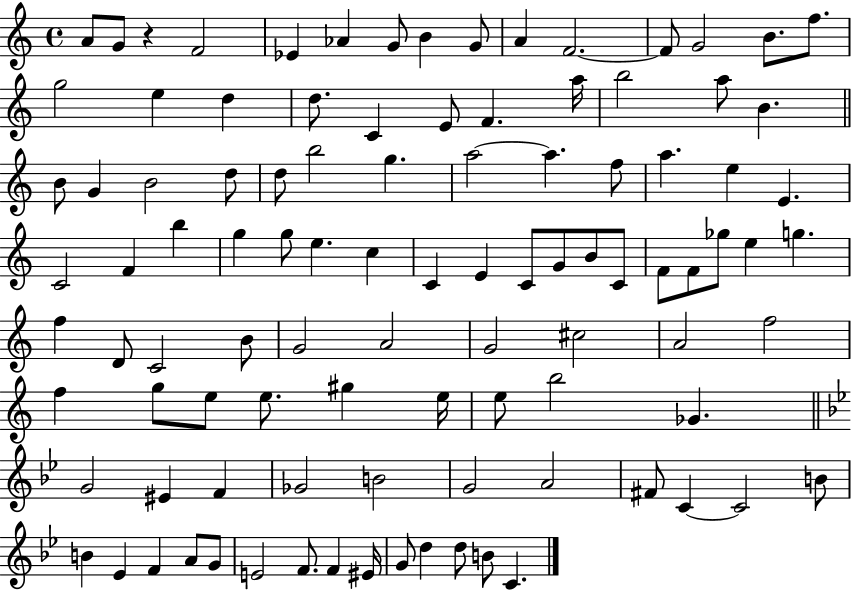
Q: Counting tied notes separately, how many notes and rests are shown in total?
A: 101